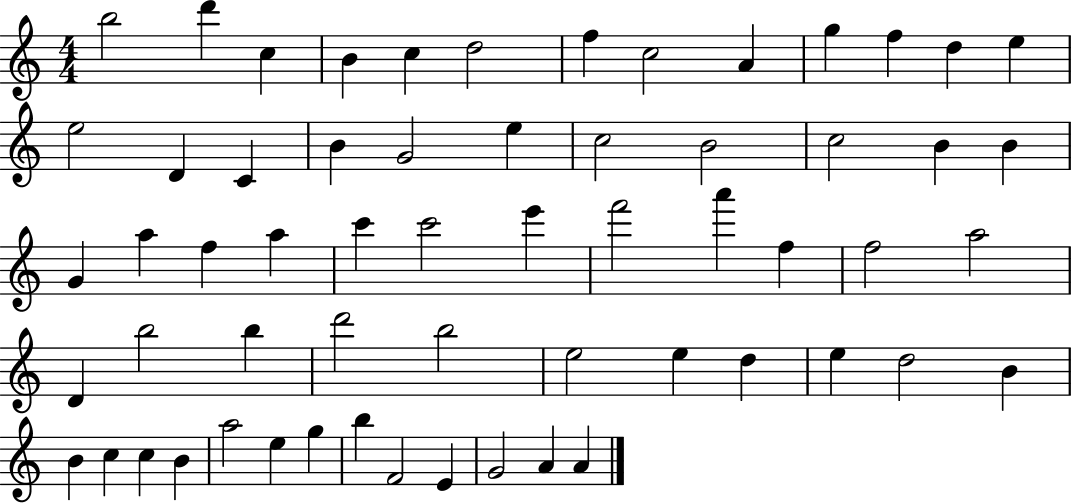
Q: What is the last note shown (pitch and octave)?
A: A4